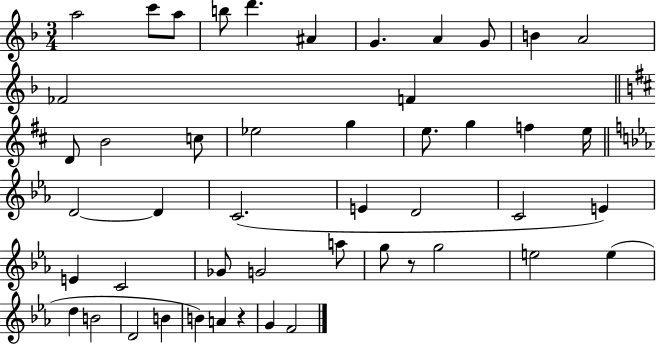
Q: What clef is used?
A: treble